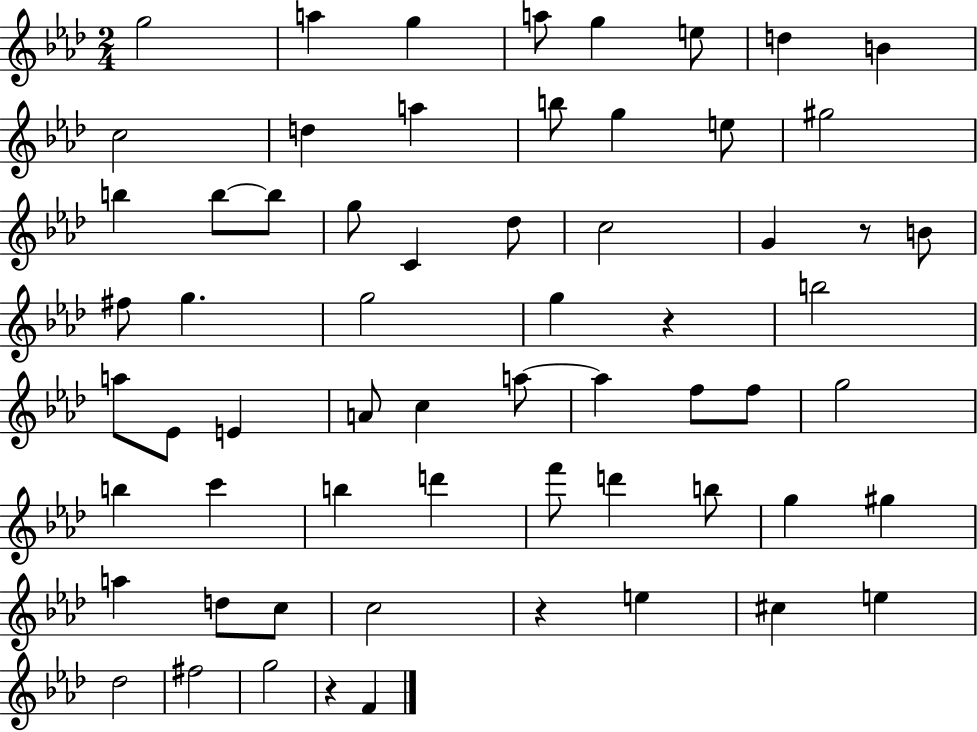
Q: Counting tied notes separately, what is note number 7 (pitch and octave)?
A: D5